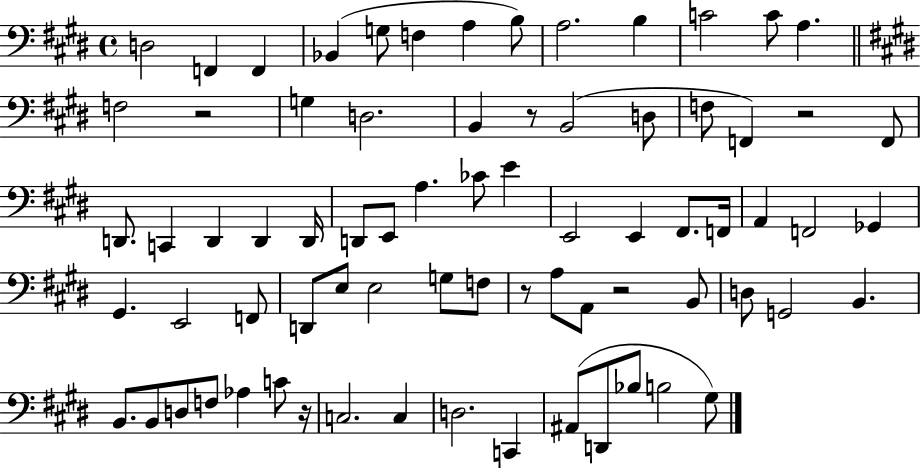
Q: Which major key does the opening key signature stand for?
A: E major